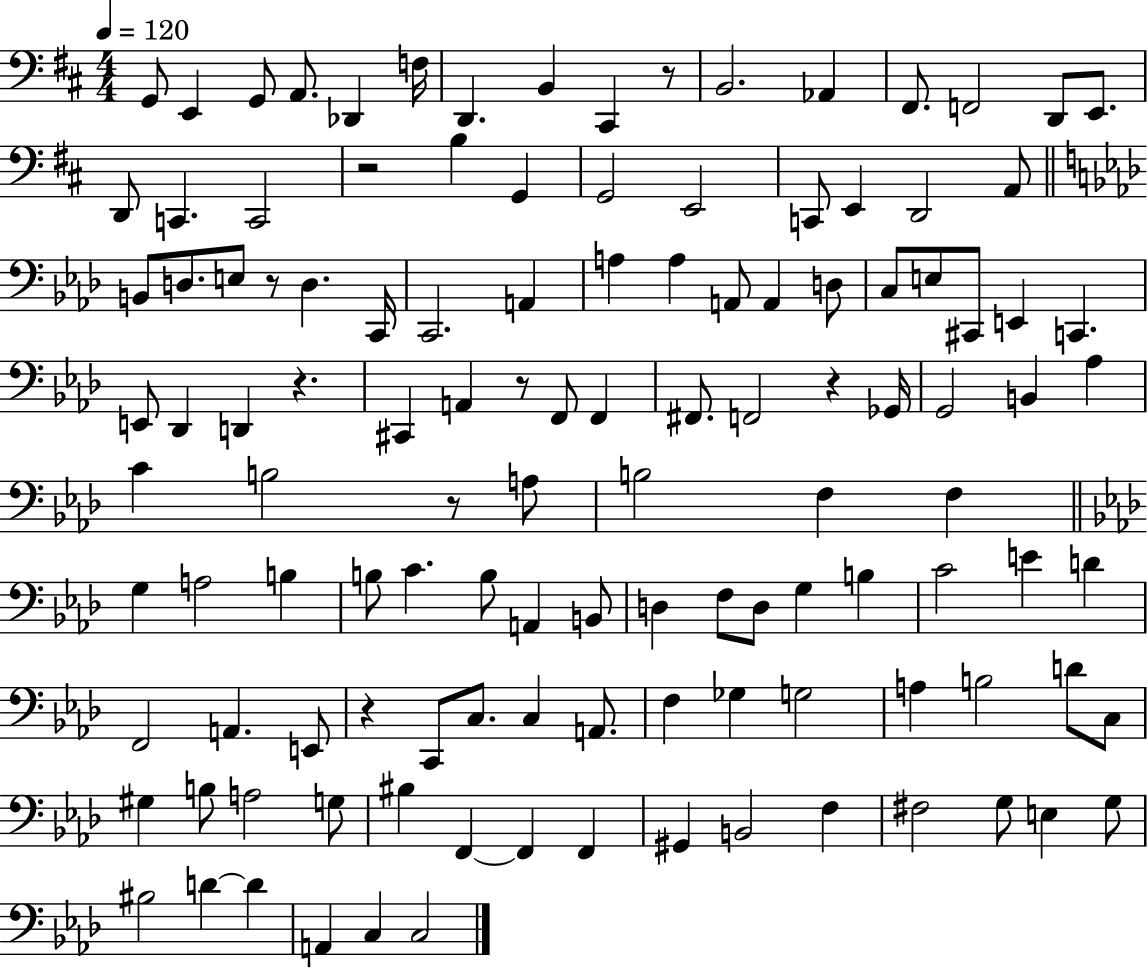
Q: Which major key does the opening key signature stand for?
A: D major